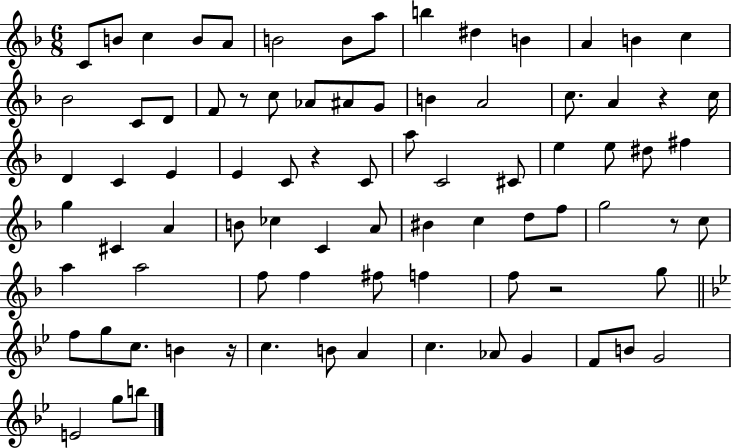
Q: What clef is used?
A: treble